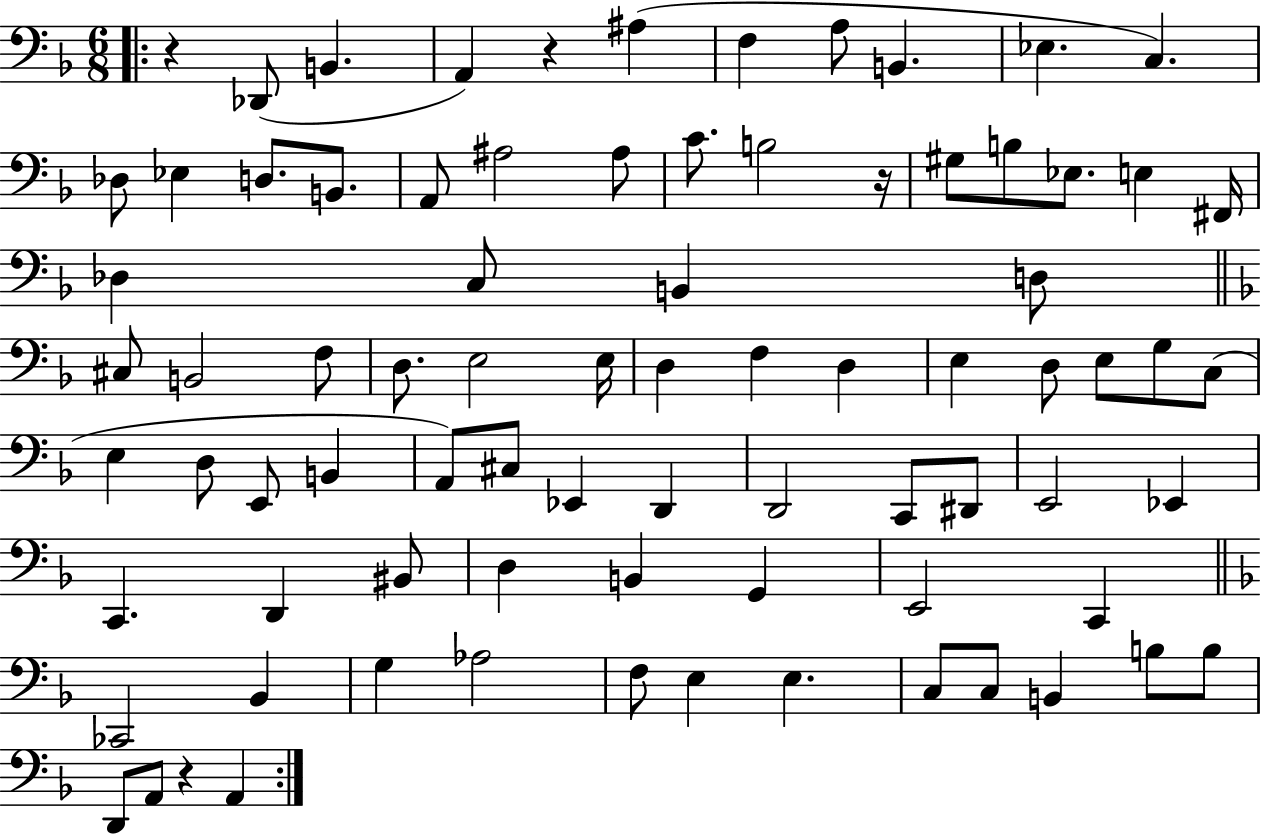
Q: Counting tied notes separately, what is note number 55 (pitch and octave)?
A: C2